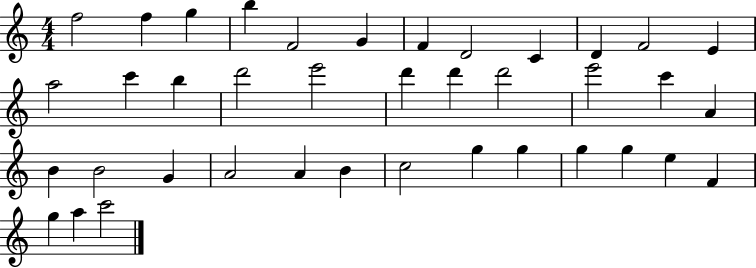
{
  \clef treble
  \numericTimeSignature
  \time 4/4
  \key c \major
  f''2 f''4 g''4 | b''4 f'2 g'4 | f'4 d'2 c'4 | d'4 f'2 e'4 | \break a''2 c'''4 b''4 | d'''2 e'''2 | d'''4 d'''4 d'''2 | e'''2 c'''4 a'4 | \break b'4 b'2 g'4 | a'2 a'4 b'4 | c''2 g''4 g''4 | g''4 g''4 e''4 f'4 | \break g''4 a''4 c'''2 | \bar "|."
}